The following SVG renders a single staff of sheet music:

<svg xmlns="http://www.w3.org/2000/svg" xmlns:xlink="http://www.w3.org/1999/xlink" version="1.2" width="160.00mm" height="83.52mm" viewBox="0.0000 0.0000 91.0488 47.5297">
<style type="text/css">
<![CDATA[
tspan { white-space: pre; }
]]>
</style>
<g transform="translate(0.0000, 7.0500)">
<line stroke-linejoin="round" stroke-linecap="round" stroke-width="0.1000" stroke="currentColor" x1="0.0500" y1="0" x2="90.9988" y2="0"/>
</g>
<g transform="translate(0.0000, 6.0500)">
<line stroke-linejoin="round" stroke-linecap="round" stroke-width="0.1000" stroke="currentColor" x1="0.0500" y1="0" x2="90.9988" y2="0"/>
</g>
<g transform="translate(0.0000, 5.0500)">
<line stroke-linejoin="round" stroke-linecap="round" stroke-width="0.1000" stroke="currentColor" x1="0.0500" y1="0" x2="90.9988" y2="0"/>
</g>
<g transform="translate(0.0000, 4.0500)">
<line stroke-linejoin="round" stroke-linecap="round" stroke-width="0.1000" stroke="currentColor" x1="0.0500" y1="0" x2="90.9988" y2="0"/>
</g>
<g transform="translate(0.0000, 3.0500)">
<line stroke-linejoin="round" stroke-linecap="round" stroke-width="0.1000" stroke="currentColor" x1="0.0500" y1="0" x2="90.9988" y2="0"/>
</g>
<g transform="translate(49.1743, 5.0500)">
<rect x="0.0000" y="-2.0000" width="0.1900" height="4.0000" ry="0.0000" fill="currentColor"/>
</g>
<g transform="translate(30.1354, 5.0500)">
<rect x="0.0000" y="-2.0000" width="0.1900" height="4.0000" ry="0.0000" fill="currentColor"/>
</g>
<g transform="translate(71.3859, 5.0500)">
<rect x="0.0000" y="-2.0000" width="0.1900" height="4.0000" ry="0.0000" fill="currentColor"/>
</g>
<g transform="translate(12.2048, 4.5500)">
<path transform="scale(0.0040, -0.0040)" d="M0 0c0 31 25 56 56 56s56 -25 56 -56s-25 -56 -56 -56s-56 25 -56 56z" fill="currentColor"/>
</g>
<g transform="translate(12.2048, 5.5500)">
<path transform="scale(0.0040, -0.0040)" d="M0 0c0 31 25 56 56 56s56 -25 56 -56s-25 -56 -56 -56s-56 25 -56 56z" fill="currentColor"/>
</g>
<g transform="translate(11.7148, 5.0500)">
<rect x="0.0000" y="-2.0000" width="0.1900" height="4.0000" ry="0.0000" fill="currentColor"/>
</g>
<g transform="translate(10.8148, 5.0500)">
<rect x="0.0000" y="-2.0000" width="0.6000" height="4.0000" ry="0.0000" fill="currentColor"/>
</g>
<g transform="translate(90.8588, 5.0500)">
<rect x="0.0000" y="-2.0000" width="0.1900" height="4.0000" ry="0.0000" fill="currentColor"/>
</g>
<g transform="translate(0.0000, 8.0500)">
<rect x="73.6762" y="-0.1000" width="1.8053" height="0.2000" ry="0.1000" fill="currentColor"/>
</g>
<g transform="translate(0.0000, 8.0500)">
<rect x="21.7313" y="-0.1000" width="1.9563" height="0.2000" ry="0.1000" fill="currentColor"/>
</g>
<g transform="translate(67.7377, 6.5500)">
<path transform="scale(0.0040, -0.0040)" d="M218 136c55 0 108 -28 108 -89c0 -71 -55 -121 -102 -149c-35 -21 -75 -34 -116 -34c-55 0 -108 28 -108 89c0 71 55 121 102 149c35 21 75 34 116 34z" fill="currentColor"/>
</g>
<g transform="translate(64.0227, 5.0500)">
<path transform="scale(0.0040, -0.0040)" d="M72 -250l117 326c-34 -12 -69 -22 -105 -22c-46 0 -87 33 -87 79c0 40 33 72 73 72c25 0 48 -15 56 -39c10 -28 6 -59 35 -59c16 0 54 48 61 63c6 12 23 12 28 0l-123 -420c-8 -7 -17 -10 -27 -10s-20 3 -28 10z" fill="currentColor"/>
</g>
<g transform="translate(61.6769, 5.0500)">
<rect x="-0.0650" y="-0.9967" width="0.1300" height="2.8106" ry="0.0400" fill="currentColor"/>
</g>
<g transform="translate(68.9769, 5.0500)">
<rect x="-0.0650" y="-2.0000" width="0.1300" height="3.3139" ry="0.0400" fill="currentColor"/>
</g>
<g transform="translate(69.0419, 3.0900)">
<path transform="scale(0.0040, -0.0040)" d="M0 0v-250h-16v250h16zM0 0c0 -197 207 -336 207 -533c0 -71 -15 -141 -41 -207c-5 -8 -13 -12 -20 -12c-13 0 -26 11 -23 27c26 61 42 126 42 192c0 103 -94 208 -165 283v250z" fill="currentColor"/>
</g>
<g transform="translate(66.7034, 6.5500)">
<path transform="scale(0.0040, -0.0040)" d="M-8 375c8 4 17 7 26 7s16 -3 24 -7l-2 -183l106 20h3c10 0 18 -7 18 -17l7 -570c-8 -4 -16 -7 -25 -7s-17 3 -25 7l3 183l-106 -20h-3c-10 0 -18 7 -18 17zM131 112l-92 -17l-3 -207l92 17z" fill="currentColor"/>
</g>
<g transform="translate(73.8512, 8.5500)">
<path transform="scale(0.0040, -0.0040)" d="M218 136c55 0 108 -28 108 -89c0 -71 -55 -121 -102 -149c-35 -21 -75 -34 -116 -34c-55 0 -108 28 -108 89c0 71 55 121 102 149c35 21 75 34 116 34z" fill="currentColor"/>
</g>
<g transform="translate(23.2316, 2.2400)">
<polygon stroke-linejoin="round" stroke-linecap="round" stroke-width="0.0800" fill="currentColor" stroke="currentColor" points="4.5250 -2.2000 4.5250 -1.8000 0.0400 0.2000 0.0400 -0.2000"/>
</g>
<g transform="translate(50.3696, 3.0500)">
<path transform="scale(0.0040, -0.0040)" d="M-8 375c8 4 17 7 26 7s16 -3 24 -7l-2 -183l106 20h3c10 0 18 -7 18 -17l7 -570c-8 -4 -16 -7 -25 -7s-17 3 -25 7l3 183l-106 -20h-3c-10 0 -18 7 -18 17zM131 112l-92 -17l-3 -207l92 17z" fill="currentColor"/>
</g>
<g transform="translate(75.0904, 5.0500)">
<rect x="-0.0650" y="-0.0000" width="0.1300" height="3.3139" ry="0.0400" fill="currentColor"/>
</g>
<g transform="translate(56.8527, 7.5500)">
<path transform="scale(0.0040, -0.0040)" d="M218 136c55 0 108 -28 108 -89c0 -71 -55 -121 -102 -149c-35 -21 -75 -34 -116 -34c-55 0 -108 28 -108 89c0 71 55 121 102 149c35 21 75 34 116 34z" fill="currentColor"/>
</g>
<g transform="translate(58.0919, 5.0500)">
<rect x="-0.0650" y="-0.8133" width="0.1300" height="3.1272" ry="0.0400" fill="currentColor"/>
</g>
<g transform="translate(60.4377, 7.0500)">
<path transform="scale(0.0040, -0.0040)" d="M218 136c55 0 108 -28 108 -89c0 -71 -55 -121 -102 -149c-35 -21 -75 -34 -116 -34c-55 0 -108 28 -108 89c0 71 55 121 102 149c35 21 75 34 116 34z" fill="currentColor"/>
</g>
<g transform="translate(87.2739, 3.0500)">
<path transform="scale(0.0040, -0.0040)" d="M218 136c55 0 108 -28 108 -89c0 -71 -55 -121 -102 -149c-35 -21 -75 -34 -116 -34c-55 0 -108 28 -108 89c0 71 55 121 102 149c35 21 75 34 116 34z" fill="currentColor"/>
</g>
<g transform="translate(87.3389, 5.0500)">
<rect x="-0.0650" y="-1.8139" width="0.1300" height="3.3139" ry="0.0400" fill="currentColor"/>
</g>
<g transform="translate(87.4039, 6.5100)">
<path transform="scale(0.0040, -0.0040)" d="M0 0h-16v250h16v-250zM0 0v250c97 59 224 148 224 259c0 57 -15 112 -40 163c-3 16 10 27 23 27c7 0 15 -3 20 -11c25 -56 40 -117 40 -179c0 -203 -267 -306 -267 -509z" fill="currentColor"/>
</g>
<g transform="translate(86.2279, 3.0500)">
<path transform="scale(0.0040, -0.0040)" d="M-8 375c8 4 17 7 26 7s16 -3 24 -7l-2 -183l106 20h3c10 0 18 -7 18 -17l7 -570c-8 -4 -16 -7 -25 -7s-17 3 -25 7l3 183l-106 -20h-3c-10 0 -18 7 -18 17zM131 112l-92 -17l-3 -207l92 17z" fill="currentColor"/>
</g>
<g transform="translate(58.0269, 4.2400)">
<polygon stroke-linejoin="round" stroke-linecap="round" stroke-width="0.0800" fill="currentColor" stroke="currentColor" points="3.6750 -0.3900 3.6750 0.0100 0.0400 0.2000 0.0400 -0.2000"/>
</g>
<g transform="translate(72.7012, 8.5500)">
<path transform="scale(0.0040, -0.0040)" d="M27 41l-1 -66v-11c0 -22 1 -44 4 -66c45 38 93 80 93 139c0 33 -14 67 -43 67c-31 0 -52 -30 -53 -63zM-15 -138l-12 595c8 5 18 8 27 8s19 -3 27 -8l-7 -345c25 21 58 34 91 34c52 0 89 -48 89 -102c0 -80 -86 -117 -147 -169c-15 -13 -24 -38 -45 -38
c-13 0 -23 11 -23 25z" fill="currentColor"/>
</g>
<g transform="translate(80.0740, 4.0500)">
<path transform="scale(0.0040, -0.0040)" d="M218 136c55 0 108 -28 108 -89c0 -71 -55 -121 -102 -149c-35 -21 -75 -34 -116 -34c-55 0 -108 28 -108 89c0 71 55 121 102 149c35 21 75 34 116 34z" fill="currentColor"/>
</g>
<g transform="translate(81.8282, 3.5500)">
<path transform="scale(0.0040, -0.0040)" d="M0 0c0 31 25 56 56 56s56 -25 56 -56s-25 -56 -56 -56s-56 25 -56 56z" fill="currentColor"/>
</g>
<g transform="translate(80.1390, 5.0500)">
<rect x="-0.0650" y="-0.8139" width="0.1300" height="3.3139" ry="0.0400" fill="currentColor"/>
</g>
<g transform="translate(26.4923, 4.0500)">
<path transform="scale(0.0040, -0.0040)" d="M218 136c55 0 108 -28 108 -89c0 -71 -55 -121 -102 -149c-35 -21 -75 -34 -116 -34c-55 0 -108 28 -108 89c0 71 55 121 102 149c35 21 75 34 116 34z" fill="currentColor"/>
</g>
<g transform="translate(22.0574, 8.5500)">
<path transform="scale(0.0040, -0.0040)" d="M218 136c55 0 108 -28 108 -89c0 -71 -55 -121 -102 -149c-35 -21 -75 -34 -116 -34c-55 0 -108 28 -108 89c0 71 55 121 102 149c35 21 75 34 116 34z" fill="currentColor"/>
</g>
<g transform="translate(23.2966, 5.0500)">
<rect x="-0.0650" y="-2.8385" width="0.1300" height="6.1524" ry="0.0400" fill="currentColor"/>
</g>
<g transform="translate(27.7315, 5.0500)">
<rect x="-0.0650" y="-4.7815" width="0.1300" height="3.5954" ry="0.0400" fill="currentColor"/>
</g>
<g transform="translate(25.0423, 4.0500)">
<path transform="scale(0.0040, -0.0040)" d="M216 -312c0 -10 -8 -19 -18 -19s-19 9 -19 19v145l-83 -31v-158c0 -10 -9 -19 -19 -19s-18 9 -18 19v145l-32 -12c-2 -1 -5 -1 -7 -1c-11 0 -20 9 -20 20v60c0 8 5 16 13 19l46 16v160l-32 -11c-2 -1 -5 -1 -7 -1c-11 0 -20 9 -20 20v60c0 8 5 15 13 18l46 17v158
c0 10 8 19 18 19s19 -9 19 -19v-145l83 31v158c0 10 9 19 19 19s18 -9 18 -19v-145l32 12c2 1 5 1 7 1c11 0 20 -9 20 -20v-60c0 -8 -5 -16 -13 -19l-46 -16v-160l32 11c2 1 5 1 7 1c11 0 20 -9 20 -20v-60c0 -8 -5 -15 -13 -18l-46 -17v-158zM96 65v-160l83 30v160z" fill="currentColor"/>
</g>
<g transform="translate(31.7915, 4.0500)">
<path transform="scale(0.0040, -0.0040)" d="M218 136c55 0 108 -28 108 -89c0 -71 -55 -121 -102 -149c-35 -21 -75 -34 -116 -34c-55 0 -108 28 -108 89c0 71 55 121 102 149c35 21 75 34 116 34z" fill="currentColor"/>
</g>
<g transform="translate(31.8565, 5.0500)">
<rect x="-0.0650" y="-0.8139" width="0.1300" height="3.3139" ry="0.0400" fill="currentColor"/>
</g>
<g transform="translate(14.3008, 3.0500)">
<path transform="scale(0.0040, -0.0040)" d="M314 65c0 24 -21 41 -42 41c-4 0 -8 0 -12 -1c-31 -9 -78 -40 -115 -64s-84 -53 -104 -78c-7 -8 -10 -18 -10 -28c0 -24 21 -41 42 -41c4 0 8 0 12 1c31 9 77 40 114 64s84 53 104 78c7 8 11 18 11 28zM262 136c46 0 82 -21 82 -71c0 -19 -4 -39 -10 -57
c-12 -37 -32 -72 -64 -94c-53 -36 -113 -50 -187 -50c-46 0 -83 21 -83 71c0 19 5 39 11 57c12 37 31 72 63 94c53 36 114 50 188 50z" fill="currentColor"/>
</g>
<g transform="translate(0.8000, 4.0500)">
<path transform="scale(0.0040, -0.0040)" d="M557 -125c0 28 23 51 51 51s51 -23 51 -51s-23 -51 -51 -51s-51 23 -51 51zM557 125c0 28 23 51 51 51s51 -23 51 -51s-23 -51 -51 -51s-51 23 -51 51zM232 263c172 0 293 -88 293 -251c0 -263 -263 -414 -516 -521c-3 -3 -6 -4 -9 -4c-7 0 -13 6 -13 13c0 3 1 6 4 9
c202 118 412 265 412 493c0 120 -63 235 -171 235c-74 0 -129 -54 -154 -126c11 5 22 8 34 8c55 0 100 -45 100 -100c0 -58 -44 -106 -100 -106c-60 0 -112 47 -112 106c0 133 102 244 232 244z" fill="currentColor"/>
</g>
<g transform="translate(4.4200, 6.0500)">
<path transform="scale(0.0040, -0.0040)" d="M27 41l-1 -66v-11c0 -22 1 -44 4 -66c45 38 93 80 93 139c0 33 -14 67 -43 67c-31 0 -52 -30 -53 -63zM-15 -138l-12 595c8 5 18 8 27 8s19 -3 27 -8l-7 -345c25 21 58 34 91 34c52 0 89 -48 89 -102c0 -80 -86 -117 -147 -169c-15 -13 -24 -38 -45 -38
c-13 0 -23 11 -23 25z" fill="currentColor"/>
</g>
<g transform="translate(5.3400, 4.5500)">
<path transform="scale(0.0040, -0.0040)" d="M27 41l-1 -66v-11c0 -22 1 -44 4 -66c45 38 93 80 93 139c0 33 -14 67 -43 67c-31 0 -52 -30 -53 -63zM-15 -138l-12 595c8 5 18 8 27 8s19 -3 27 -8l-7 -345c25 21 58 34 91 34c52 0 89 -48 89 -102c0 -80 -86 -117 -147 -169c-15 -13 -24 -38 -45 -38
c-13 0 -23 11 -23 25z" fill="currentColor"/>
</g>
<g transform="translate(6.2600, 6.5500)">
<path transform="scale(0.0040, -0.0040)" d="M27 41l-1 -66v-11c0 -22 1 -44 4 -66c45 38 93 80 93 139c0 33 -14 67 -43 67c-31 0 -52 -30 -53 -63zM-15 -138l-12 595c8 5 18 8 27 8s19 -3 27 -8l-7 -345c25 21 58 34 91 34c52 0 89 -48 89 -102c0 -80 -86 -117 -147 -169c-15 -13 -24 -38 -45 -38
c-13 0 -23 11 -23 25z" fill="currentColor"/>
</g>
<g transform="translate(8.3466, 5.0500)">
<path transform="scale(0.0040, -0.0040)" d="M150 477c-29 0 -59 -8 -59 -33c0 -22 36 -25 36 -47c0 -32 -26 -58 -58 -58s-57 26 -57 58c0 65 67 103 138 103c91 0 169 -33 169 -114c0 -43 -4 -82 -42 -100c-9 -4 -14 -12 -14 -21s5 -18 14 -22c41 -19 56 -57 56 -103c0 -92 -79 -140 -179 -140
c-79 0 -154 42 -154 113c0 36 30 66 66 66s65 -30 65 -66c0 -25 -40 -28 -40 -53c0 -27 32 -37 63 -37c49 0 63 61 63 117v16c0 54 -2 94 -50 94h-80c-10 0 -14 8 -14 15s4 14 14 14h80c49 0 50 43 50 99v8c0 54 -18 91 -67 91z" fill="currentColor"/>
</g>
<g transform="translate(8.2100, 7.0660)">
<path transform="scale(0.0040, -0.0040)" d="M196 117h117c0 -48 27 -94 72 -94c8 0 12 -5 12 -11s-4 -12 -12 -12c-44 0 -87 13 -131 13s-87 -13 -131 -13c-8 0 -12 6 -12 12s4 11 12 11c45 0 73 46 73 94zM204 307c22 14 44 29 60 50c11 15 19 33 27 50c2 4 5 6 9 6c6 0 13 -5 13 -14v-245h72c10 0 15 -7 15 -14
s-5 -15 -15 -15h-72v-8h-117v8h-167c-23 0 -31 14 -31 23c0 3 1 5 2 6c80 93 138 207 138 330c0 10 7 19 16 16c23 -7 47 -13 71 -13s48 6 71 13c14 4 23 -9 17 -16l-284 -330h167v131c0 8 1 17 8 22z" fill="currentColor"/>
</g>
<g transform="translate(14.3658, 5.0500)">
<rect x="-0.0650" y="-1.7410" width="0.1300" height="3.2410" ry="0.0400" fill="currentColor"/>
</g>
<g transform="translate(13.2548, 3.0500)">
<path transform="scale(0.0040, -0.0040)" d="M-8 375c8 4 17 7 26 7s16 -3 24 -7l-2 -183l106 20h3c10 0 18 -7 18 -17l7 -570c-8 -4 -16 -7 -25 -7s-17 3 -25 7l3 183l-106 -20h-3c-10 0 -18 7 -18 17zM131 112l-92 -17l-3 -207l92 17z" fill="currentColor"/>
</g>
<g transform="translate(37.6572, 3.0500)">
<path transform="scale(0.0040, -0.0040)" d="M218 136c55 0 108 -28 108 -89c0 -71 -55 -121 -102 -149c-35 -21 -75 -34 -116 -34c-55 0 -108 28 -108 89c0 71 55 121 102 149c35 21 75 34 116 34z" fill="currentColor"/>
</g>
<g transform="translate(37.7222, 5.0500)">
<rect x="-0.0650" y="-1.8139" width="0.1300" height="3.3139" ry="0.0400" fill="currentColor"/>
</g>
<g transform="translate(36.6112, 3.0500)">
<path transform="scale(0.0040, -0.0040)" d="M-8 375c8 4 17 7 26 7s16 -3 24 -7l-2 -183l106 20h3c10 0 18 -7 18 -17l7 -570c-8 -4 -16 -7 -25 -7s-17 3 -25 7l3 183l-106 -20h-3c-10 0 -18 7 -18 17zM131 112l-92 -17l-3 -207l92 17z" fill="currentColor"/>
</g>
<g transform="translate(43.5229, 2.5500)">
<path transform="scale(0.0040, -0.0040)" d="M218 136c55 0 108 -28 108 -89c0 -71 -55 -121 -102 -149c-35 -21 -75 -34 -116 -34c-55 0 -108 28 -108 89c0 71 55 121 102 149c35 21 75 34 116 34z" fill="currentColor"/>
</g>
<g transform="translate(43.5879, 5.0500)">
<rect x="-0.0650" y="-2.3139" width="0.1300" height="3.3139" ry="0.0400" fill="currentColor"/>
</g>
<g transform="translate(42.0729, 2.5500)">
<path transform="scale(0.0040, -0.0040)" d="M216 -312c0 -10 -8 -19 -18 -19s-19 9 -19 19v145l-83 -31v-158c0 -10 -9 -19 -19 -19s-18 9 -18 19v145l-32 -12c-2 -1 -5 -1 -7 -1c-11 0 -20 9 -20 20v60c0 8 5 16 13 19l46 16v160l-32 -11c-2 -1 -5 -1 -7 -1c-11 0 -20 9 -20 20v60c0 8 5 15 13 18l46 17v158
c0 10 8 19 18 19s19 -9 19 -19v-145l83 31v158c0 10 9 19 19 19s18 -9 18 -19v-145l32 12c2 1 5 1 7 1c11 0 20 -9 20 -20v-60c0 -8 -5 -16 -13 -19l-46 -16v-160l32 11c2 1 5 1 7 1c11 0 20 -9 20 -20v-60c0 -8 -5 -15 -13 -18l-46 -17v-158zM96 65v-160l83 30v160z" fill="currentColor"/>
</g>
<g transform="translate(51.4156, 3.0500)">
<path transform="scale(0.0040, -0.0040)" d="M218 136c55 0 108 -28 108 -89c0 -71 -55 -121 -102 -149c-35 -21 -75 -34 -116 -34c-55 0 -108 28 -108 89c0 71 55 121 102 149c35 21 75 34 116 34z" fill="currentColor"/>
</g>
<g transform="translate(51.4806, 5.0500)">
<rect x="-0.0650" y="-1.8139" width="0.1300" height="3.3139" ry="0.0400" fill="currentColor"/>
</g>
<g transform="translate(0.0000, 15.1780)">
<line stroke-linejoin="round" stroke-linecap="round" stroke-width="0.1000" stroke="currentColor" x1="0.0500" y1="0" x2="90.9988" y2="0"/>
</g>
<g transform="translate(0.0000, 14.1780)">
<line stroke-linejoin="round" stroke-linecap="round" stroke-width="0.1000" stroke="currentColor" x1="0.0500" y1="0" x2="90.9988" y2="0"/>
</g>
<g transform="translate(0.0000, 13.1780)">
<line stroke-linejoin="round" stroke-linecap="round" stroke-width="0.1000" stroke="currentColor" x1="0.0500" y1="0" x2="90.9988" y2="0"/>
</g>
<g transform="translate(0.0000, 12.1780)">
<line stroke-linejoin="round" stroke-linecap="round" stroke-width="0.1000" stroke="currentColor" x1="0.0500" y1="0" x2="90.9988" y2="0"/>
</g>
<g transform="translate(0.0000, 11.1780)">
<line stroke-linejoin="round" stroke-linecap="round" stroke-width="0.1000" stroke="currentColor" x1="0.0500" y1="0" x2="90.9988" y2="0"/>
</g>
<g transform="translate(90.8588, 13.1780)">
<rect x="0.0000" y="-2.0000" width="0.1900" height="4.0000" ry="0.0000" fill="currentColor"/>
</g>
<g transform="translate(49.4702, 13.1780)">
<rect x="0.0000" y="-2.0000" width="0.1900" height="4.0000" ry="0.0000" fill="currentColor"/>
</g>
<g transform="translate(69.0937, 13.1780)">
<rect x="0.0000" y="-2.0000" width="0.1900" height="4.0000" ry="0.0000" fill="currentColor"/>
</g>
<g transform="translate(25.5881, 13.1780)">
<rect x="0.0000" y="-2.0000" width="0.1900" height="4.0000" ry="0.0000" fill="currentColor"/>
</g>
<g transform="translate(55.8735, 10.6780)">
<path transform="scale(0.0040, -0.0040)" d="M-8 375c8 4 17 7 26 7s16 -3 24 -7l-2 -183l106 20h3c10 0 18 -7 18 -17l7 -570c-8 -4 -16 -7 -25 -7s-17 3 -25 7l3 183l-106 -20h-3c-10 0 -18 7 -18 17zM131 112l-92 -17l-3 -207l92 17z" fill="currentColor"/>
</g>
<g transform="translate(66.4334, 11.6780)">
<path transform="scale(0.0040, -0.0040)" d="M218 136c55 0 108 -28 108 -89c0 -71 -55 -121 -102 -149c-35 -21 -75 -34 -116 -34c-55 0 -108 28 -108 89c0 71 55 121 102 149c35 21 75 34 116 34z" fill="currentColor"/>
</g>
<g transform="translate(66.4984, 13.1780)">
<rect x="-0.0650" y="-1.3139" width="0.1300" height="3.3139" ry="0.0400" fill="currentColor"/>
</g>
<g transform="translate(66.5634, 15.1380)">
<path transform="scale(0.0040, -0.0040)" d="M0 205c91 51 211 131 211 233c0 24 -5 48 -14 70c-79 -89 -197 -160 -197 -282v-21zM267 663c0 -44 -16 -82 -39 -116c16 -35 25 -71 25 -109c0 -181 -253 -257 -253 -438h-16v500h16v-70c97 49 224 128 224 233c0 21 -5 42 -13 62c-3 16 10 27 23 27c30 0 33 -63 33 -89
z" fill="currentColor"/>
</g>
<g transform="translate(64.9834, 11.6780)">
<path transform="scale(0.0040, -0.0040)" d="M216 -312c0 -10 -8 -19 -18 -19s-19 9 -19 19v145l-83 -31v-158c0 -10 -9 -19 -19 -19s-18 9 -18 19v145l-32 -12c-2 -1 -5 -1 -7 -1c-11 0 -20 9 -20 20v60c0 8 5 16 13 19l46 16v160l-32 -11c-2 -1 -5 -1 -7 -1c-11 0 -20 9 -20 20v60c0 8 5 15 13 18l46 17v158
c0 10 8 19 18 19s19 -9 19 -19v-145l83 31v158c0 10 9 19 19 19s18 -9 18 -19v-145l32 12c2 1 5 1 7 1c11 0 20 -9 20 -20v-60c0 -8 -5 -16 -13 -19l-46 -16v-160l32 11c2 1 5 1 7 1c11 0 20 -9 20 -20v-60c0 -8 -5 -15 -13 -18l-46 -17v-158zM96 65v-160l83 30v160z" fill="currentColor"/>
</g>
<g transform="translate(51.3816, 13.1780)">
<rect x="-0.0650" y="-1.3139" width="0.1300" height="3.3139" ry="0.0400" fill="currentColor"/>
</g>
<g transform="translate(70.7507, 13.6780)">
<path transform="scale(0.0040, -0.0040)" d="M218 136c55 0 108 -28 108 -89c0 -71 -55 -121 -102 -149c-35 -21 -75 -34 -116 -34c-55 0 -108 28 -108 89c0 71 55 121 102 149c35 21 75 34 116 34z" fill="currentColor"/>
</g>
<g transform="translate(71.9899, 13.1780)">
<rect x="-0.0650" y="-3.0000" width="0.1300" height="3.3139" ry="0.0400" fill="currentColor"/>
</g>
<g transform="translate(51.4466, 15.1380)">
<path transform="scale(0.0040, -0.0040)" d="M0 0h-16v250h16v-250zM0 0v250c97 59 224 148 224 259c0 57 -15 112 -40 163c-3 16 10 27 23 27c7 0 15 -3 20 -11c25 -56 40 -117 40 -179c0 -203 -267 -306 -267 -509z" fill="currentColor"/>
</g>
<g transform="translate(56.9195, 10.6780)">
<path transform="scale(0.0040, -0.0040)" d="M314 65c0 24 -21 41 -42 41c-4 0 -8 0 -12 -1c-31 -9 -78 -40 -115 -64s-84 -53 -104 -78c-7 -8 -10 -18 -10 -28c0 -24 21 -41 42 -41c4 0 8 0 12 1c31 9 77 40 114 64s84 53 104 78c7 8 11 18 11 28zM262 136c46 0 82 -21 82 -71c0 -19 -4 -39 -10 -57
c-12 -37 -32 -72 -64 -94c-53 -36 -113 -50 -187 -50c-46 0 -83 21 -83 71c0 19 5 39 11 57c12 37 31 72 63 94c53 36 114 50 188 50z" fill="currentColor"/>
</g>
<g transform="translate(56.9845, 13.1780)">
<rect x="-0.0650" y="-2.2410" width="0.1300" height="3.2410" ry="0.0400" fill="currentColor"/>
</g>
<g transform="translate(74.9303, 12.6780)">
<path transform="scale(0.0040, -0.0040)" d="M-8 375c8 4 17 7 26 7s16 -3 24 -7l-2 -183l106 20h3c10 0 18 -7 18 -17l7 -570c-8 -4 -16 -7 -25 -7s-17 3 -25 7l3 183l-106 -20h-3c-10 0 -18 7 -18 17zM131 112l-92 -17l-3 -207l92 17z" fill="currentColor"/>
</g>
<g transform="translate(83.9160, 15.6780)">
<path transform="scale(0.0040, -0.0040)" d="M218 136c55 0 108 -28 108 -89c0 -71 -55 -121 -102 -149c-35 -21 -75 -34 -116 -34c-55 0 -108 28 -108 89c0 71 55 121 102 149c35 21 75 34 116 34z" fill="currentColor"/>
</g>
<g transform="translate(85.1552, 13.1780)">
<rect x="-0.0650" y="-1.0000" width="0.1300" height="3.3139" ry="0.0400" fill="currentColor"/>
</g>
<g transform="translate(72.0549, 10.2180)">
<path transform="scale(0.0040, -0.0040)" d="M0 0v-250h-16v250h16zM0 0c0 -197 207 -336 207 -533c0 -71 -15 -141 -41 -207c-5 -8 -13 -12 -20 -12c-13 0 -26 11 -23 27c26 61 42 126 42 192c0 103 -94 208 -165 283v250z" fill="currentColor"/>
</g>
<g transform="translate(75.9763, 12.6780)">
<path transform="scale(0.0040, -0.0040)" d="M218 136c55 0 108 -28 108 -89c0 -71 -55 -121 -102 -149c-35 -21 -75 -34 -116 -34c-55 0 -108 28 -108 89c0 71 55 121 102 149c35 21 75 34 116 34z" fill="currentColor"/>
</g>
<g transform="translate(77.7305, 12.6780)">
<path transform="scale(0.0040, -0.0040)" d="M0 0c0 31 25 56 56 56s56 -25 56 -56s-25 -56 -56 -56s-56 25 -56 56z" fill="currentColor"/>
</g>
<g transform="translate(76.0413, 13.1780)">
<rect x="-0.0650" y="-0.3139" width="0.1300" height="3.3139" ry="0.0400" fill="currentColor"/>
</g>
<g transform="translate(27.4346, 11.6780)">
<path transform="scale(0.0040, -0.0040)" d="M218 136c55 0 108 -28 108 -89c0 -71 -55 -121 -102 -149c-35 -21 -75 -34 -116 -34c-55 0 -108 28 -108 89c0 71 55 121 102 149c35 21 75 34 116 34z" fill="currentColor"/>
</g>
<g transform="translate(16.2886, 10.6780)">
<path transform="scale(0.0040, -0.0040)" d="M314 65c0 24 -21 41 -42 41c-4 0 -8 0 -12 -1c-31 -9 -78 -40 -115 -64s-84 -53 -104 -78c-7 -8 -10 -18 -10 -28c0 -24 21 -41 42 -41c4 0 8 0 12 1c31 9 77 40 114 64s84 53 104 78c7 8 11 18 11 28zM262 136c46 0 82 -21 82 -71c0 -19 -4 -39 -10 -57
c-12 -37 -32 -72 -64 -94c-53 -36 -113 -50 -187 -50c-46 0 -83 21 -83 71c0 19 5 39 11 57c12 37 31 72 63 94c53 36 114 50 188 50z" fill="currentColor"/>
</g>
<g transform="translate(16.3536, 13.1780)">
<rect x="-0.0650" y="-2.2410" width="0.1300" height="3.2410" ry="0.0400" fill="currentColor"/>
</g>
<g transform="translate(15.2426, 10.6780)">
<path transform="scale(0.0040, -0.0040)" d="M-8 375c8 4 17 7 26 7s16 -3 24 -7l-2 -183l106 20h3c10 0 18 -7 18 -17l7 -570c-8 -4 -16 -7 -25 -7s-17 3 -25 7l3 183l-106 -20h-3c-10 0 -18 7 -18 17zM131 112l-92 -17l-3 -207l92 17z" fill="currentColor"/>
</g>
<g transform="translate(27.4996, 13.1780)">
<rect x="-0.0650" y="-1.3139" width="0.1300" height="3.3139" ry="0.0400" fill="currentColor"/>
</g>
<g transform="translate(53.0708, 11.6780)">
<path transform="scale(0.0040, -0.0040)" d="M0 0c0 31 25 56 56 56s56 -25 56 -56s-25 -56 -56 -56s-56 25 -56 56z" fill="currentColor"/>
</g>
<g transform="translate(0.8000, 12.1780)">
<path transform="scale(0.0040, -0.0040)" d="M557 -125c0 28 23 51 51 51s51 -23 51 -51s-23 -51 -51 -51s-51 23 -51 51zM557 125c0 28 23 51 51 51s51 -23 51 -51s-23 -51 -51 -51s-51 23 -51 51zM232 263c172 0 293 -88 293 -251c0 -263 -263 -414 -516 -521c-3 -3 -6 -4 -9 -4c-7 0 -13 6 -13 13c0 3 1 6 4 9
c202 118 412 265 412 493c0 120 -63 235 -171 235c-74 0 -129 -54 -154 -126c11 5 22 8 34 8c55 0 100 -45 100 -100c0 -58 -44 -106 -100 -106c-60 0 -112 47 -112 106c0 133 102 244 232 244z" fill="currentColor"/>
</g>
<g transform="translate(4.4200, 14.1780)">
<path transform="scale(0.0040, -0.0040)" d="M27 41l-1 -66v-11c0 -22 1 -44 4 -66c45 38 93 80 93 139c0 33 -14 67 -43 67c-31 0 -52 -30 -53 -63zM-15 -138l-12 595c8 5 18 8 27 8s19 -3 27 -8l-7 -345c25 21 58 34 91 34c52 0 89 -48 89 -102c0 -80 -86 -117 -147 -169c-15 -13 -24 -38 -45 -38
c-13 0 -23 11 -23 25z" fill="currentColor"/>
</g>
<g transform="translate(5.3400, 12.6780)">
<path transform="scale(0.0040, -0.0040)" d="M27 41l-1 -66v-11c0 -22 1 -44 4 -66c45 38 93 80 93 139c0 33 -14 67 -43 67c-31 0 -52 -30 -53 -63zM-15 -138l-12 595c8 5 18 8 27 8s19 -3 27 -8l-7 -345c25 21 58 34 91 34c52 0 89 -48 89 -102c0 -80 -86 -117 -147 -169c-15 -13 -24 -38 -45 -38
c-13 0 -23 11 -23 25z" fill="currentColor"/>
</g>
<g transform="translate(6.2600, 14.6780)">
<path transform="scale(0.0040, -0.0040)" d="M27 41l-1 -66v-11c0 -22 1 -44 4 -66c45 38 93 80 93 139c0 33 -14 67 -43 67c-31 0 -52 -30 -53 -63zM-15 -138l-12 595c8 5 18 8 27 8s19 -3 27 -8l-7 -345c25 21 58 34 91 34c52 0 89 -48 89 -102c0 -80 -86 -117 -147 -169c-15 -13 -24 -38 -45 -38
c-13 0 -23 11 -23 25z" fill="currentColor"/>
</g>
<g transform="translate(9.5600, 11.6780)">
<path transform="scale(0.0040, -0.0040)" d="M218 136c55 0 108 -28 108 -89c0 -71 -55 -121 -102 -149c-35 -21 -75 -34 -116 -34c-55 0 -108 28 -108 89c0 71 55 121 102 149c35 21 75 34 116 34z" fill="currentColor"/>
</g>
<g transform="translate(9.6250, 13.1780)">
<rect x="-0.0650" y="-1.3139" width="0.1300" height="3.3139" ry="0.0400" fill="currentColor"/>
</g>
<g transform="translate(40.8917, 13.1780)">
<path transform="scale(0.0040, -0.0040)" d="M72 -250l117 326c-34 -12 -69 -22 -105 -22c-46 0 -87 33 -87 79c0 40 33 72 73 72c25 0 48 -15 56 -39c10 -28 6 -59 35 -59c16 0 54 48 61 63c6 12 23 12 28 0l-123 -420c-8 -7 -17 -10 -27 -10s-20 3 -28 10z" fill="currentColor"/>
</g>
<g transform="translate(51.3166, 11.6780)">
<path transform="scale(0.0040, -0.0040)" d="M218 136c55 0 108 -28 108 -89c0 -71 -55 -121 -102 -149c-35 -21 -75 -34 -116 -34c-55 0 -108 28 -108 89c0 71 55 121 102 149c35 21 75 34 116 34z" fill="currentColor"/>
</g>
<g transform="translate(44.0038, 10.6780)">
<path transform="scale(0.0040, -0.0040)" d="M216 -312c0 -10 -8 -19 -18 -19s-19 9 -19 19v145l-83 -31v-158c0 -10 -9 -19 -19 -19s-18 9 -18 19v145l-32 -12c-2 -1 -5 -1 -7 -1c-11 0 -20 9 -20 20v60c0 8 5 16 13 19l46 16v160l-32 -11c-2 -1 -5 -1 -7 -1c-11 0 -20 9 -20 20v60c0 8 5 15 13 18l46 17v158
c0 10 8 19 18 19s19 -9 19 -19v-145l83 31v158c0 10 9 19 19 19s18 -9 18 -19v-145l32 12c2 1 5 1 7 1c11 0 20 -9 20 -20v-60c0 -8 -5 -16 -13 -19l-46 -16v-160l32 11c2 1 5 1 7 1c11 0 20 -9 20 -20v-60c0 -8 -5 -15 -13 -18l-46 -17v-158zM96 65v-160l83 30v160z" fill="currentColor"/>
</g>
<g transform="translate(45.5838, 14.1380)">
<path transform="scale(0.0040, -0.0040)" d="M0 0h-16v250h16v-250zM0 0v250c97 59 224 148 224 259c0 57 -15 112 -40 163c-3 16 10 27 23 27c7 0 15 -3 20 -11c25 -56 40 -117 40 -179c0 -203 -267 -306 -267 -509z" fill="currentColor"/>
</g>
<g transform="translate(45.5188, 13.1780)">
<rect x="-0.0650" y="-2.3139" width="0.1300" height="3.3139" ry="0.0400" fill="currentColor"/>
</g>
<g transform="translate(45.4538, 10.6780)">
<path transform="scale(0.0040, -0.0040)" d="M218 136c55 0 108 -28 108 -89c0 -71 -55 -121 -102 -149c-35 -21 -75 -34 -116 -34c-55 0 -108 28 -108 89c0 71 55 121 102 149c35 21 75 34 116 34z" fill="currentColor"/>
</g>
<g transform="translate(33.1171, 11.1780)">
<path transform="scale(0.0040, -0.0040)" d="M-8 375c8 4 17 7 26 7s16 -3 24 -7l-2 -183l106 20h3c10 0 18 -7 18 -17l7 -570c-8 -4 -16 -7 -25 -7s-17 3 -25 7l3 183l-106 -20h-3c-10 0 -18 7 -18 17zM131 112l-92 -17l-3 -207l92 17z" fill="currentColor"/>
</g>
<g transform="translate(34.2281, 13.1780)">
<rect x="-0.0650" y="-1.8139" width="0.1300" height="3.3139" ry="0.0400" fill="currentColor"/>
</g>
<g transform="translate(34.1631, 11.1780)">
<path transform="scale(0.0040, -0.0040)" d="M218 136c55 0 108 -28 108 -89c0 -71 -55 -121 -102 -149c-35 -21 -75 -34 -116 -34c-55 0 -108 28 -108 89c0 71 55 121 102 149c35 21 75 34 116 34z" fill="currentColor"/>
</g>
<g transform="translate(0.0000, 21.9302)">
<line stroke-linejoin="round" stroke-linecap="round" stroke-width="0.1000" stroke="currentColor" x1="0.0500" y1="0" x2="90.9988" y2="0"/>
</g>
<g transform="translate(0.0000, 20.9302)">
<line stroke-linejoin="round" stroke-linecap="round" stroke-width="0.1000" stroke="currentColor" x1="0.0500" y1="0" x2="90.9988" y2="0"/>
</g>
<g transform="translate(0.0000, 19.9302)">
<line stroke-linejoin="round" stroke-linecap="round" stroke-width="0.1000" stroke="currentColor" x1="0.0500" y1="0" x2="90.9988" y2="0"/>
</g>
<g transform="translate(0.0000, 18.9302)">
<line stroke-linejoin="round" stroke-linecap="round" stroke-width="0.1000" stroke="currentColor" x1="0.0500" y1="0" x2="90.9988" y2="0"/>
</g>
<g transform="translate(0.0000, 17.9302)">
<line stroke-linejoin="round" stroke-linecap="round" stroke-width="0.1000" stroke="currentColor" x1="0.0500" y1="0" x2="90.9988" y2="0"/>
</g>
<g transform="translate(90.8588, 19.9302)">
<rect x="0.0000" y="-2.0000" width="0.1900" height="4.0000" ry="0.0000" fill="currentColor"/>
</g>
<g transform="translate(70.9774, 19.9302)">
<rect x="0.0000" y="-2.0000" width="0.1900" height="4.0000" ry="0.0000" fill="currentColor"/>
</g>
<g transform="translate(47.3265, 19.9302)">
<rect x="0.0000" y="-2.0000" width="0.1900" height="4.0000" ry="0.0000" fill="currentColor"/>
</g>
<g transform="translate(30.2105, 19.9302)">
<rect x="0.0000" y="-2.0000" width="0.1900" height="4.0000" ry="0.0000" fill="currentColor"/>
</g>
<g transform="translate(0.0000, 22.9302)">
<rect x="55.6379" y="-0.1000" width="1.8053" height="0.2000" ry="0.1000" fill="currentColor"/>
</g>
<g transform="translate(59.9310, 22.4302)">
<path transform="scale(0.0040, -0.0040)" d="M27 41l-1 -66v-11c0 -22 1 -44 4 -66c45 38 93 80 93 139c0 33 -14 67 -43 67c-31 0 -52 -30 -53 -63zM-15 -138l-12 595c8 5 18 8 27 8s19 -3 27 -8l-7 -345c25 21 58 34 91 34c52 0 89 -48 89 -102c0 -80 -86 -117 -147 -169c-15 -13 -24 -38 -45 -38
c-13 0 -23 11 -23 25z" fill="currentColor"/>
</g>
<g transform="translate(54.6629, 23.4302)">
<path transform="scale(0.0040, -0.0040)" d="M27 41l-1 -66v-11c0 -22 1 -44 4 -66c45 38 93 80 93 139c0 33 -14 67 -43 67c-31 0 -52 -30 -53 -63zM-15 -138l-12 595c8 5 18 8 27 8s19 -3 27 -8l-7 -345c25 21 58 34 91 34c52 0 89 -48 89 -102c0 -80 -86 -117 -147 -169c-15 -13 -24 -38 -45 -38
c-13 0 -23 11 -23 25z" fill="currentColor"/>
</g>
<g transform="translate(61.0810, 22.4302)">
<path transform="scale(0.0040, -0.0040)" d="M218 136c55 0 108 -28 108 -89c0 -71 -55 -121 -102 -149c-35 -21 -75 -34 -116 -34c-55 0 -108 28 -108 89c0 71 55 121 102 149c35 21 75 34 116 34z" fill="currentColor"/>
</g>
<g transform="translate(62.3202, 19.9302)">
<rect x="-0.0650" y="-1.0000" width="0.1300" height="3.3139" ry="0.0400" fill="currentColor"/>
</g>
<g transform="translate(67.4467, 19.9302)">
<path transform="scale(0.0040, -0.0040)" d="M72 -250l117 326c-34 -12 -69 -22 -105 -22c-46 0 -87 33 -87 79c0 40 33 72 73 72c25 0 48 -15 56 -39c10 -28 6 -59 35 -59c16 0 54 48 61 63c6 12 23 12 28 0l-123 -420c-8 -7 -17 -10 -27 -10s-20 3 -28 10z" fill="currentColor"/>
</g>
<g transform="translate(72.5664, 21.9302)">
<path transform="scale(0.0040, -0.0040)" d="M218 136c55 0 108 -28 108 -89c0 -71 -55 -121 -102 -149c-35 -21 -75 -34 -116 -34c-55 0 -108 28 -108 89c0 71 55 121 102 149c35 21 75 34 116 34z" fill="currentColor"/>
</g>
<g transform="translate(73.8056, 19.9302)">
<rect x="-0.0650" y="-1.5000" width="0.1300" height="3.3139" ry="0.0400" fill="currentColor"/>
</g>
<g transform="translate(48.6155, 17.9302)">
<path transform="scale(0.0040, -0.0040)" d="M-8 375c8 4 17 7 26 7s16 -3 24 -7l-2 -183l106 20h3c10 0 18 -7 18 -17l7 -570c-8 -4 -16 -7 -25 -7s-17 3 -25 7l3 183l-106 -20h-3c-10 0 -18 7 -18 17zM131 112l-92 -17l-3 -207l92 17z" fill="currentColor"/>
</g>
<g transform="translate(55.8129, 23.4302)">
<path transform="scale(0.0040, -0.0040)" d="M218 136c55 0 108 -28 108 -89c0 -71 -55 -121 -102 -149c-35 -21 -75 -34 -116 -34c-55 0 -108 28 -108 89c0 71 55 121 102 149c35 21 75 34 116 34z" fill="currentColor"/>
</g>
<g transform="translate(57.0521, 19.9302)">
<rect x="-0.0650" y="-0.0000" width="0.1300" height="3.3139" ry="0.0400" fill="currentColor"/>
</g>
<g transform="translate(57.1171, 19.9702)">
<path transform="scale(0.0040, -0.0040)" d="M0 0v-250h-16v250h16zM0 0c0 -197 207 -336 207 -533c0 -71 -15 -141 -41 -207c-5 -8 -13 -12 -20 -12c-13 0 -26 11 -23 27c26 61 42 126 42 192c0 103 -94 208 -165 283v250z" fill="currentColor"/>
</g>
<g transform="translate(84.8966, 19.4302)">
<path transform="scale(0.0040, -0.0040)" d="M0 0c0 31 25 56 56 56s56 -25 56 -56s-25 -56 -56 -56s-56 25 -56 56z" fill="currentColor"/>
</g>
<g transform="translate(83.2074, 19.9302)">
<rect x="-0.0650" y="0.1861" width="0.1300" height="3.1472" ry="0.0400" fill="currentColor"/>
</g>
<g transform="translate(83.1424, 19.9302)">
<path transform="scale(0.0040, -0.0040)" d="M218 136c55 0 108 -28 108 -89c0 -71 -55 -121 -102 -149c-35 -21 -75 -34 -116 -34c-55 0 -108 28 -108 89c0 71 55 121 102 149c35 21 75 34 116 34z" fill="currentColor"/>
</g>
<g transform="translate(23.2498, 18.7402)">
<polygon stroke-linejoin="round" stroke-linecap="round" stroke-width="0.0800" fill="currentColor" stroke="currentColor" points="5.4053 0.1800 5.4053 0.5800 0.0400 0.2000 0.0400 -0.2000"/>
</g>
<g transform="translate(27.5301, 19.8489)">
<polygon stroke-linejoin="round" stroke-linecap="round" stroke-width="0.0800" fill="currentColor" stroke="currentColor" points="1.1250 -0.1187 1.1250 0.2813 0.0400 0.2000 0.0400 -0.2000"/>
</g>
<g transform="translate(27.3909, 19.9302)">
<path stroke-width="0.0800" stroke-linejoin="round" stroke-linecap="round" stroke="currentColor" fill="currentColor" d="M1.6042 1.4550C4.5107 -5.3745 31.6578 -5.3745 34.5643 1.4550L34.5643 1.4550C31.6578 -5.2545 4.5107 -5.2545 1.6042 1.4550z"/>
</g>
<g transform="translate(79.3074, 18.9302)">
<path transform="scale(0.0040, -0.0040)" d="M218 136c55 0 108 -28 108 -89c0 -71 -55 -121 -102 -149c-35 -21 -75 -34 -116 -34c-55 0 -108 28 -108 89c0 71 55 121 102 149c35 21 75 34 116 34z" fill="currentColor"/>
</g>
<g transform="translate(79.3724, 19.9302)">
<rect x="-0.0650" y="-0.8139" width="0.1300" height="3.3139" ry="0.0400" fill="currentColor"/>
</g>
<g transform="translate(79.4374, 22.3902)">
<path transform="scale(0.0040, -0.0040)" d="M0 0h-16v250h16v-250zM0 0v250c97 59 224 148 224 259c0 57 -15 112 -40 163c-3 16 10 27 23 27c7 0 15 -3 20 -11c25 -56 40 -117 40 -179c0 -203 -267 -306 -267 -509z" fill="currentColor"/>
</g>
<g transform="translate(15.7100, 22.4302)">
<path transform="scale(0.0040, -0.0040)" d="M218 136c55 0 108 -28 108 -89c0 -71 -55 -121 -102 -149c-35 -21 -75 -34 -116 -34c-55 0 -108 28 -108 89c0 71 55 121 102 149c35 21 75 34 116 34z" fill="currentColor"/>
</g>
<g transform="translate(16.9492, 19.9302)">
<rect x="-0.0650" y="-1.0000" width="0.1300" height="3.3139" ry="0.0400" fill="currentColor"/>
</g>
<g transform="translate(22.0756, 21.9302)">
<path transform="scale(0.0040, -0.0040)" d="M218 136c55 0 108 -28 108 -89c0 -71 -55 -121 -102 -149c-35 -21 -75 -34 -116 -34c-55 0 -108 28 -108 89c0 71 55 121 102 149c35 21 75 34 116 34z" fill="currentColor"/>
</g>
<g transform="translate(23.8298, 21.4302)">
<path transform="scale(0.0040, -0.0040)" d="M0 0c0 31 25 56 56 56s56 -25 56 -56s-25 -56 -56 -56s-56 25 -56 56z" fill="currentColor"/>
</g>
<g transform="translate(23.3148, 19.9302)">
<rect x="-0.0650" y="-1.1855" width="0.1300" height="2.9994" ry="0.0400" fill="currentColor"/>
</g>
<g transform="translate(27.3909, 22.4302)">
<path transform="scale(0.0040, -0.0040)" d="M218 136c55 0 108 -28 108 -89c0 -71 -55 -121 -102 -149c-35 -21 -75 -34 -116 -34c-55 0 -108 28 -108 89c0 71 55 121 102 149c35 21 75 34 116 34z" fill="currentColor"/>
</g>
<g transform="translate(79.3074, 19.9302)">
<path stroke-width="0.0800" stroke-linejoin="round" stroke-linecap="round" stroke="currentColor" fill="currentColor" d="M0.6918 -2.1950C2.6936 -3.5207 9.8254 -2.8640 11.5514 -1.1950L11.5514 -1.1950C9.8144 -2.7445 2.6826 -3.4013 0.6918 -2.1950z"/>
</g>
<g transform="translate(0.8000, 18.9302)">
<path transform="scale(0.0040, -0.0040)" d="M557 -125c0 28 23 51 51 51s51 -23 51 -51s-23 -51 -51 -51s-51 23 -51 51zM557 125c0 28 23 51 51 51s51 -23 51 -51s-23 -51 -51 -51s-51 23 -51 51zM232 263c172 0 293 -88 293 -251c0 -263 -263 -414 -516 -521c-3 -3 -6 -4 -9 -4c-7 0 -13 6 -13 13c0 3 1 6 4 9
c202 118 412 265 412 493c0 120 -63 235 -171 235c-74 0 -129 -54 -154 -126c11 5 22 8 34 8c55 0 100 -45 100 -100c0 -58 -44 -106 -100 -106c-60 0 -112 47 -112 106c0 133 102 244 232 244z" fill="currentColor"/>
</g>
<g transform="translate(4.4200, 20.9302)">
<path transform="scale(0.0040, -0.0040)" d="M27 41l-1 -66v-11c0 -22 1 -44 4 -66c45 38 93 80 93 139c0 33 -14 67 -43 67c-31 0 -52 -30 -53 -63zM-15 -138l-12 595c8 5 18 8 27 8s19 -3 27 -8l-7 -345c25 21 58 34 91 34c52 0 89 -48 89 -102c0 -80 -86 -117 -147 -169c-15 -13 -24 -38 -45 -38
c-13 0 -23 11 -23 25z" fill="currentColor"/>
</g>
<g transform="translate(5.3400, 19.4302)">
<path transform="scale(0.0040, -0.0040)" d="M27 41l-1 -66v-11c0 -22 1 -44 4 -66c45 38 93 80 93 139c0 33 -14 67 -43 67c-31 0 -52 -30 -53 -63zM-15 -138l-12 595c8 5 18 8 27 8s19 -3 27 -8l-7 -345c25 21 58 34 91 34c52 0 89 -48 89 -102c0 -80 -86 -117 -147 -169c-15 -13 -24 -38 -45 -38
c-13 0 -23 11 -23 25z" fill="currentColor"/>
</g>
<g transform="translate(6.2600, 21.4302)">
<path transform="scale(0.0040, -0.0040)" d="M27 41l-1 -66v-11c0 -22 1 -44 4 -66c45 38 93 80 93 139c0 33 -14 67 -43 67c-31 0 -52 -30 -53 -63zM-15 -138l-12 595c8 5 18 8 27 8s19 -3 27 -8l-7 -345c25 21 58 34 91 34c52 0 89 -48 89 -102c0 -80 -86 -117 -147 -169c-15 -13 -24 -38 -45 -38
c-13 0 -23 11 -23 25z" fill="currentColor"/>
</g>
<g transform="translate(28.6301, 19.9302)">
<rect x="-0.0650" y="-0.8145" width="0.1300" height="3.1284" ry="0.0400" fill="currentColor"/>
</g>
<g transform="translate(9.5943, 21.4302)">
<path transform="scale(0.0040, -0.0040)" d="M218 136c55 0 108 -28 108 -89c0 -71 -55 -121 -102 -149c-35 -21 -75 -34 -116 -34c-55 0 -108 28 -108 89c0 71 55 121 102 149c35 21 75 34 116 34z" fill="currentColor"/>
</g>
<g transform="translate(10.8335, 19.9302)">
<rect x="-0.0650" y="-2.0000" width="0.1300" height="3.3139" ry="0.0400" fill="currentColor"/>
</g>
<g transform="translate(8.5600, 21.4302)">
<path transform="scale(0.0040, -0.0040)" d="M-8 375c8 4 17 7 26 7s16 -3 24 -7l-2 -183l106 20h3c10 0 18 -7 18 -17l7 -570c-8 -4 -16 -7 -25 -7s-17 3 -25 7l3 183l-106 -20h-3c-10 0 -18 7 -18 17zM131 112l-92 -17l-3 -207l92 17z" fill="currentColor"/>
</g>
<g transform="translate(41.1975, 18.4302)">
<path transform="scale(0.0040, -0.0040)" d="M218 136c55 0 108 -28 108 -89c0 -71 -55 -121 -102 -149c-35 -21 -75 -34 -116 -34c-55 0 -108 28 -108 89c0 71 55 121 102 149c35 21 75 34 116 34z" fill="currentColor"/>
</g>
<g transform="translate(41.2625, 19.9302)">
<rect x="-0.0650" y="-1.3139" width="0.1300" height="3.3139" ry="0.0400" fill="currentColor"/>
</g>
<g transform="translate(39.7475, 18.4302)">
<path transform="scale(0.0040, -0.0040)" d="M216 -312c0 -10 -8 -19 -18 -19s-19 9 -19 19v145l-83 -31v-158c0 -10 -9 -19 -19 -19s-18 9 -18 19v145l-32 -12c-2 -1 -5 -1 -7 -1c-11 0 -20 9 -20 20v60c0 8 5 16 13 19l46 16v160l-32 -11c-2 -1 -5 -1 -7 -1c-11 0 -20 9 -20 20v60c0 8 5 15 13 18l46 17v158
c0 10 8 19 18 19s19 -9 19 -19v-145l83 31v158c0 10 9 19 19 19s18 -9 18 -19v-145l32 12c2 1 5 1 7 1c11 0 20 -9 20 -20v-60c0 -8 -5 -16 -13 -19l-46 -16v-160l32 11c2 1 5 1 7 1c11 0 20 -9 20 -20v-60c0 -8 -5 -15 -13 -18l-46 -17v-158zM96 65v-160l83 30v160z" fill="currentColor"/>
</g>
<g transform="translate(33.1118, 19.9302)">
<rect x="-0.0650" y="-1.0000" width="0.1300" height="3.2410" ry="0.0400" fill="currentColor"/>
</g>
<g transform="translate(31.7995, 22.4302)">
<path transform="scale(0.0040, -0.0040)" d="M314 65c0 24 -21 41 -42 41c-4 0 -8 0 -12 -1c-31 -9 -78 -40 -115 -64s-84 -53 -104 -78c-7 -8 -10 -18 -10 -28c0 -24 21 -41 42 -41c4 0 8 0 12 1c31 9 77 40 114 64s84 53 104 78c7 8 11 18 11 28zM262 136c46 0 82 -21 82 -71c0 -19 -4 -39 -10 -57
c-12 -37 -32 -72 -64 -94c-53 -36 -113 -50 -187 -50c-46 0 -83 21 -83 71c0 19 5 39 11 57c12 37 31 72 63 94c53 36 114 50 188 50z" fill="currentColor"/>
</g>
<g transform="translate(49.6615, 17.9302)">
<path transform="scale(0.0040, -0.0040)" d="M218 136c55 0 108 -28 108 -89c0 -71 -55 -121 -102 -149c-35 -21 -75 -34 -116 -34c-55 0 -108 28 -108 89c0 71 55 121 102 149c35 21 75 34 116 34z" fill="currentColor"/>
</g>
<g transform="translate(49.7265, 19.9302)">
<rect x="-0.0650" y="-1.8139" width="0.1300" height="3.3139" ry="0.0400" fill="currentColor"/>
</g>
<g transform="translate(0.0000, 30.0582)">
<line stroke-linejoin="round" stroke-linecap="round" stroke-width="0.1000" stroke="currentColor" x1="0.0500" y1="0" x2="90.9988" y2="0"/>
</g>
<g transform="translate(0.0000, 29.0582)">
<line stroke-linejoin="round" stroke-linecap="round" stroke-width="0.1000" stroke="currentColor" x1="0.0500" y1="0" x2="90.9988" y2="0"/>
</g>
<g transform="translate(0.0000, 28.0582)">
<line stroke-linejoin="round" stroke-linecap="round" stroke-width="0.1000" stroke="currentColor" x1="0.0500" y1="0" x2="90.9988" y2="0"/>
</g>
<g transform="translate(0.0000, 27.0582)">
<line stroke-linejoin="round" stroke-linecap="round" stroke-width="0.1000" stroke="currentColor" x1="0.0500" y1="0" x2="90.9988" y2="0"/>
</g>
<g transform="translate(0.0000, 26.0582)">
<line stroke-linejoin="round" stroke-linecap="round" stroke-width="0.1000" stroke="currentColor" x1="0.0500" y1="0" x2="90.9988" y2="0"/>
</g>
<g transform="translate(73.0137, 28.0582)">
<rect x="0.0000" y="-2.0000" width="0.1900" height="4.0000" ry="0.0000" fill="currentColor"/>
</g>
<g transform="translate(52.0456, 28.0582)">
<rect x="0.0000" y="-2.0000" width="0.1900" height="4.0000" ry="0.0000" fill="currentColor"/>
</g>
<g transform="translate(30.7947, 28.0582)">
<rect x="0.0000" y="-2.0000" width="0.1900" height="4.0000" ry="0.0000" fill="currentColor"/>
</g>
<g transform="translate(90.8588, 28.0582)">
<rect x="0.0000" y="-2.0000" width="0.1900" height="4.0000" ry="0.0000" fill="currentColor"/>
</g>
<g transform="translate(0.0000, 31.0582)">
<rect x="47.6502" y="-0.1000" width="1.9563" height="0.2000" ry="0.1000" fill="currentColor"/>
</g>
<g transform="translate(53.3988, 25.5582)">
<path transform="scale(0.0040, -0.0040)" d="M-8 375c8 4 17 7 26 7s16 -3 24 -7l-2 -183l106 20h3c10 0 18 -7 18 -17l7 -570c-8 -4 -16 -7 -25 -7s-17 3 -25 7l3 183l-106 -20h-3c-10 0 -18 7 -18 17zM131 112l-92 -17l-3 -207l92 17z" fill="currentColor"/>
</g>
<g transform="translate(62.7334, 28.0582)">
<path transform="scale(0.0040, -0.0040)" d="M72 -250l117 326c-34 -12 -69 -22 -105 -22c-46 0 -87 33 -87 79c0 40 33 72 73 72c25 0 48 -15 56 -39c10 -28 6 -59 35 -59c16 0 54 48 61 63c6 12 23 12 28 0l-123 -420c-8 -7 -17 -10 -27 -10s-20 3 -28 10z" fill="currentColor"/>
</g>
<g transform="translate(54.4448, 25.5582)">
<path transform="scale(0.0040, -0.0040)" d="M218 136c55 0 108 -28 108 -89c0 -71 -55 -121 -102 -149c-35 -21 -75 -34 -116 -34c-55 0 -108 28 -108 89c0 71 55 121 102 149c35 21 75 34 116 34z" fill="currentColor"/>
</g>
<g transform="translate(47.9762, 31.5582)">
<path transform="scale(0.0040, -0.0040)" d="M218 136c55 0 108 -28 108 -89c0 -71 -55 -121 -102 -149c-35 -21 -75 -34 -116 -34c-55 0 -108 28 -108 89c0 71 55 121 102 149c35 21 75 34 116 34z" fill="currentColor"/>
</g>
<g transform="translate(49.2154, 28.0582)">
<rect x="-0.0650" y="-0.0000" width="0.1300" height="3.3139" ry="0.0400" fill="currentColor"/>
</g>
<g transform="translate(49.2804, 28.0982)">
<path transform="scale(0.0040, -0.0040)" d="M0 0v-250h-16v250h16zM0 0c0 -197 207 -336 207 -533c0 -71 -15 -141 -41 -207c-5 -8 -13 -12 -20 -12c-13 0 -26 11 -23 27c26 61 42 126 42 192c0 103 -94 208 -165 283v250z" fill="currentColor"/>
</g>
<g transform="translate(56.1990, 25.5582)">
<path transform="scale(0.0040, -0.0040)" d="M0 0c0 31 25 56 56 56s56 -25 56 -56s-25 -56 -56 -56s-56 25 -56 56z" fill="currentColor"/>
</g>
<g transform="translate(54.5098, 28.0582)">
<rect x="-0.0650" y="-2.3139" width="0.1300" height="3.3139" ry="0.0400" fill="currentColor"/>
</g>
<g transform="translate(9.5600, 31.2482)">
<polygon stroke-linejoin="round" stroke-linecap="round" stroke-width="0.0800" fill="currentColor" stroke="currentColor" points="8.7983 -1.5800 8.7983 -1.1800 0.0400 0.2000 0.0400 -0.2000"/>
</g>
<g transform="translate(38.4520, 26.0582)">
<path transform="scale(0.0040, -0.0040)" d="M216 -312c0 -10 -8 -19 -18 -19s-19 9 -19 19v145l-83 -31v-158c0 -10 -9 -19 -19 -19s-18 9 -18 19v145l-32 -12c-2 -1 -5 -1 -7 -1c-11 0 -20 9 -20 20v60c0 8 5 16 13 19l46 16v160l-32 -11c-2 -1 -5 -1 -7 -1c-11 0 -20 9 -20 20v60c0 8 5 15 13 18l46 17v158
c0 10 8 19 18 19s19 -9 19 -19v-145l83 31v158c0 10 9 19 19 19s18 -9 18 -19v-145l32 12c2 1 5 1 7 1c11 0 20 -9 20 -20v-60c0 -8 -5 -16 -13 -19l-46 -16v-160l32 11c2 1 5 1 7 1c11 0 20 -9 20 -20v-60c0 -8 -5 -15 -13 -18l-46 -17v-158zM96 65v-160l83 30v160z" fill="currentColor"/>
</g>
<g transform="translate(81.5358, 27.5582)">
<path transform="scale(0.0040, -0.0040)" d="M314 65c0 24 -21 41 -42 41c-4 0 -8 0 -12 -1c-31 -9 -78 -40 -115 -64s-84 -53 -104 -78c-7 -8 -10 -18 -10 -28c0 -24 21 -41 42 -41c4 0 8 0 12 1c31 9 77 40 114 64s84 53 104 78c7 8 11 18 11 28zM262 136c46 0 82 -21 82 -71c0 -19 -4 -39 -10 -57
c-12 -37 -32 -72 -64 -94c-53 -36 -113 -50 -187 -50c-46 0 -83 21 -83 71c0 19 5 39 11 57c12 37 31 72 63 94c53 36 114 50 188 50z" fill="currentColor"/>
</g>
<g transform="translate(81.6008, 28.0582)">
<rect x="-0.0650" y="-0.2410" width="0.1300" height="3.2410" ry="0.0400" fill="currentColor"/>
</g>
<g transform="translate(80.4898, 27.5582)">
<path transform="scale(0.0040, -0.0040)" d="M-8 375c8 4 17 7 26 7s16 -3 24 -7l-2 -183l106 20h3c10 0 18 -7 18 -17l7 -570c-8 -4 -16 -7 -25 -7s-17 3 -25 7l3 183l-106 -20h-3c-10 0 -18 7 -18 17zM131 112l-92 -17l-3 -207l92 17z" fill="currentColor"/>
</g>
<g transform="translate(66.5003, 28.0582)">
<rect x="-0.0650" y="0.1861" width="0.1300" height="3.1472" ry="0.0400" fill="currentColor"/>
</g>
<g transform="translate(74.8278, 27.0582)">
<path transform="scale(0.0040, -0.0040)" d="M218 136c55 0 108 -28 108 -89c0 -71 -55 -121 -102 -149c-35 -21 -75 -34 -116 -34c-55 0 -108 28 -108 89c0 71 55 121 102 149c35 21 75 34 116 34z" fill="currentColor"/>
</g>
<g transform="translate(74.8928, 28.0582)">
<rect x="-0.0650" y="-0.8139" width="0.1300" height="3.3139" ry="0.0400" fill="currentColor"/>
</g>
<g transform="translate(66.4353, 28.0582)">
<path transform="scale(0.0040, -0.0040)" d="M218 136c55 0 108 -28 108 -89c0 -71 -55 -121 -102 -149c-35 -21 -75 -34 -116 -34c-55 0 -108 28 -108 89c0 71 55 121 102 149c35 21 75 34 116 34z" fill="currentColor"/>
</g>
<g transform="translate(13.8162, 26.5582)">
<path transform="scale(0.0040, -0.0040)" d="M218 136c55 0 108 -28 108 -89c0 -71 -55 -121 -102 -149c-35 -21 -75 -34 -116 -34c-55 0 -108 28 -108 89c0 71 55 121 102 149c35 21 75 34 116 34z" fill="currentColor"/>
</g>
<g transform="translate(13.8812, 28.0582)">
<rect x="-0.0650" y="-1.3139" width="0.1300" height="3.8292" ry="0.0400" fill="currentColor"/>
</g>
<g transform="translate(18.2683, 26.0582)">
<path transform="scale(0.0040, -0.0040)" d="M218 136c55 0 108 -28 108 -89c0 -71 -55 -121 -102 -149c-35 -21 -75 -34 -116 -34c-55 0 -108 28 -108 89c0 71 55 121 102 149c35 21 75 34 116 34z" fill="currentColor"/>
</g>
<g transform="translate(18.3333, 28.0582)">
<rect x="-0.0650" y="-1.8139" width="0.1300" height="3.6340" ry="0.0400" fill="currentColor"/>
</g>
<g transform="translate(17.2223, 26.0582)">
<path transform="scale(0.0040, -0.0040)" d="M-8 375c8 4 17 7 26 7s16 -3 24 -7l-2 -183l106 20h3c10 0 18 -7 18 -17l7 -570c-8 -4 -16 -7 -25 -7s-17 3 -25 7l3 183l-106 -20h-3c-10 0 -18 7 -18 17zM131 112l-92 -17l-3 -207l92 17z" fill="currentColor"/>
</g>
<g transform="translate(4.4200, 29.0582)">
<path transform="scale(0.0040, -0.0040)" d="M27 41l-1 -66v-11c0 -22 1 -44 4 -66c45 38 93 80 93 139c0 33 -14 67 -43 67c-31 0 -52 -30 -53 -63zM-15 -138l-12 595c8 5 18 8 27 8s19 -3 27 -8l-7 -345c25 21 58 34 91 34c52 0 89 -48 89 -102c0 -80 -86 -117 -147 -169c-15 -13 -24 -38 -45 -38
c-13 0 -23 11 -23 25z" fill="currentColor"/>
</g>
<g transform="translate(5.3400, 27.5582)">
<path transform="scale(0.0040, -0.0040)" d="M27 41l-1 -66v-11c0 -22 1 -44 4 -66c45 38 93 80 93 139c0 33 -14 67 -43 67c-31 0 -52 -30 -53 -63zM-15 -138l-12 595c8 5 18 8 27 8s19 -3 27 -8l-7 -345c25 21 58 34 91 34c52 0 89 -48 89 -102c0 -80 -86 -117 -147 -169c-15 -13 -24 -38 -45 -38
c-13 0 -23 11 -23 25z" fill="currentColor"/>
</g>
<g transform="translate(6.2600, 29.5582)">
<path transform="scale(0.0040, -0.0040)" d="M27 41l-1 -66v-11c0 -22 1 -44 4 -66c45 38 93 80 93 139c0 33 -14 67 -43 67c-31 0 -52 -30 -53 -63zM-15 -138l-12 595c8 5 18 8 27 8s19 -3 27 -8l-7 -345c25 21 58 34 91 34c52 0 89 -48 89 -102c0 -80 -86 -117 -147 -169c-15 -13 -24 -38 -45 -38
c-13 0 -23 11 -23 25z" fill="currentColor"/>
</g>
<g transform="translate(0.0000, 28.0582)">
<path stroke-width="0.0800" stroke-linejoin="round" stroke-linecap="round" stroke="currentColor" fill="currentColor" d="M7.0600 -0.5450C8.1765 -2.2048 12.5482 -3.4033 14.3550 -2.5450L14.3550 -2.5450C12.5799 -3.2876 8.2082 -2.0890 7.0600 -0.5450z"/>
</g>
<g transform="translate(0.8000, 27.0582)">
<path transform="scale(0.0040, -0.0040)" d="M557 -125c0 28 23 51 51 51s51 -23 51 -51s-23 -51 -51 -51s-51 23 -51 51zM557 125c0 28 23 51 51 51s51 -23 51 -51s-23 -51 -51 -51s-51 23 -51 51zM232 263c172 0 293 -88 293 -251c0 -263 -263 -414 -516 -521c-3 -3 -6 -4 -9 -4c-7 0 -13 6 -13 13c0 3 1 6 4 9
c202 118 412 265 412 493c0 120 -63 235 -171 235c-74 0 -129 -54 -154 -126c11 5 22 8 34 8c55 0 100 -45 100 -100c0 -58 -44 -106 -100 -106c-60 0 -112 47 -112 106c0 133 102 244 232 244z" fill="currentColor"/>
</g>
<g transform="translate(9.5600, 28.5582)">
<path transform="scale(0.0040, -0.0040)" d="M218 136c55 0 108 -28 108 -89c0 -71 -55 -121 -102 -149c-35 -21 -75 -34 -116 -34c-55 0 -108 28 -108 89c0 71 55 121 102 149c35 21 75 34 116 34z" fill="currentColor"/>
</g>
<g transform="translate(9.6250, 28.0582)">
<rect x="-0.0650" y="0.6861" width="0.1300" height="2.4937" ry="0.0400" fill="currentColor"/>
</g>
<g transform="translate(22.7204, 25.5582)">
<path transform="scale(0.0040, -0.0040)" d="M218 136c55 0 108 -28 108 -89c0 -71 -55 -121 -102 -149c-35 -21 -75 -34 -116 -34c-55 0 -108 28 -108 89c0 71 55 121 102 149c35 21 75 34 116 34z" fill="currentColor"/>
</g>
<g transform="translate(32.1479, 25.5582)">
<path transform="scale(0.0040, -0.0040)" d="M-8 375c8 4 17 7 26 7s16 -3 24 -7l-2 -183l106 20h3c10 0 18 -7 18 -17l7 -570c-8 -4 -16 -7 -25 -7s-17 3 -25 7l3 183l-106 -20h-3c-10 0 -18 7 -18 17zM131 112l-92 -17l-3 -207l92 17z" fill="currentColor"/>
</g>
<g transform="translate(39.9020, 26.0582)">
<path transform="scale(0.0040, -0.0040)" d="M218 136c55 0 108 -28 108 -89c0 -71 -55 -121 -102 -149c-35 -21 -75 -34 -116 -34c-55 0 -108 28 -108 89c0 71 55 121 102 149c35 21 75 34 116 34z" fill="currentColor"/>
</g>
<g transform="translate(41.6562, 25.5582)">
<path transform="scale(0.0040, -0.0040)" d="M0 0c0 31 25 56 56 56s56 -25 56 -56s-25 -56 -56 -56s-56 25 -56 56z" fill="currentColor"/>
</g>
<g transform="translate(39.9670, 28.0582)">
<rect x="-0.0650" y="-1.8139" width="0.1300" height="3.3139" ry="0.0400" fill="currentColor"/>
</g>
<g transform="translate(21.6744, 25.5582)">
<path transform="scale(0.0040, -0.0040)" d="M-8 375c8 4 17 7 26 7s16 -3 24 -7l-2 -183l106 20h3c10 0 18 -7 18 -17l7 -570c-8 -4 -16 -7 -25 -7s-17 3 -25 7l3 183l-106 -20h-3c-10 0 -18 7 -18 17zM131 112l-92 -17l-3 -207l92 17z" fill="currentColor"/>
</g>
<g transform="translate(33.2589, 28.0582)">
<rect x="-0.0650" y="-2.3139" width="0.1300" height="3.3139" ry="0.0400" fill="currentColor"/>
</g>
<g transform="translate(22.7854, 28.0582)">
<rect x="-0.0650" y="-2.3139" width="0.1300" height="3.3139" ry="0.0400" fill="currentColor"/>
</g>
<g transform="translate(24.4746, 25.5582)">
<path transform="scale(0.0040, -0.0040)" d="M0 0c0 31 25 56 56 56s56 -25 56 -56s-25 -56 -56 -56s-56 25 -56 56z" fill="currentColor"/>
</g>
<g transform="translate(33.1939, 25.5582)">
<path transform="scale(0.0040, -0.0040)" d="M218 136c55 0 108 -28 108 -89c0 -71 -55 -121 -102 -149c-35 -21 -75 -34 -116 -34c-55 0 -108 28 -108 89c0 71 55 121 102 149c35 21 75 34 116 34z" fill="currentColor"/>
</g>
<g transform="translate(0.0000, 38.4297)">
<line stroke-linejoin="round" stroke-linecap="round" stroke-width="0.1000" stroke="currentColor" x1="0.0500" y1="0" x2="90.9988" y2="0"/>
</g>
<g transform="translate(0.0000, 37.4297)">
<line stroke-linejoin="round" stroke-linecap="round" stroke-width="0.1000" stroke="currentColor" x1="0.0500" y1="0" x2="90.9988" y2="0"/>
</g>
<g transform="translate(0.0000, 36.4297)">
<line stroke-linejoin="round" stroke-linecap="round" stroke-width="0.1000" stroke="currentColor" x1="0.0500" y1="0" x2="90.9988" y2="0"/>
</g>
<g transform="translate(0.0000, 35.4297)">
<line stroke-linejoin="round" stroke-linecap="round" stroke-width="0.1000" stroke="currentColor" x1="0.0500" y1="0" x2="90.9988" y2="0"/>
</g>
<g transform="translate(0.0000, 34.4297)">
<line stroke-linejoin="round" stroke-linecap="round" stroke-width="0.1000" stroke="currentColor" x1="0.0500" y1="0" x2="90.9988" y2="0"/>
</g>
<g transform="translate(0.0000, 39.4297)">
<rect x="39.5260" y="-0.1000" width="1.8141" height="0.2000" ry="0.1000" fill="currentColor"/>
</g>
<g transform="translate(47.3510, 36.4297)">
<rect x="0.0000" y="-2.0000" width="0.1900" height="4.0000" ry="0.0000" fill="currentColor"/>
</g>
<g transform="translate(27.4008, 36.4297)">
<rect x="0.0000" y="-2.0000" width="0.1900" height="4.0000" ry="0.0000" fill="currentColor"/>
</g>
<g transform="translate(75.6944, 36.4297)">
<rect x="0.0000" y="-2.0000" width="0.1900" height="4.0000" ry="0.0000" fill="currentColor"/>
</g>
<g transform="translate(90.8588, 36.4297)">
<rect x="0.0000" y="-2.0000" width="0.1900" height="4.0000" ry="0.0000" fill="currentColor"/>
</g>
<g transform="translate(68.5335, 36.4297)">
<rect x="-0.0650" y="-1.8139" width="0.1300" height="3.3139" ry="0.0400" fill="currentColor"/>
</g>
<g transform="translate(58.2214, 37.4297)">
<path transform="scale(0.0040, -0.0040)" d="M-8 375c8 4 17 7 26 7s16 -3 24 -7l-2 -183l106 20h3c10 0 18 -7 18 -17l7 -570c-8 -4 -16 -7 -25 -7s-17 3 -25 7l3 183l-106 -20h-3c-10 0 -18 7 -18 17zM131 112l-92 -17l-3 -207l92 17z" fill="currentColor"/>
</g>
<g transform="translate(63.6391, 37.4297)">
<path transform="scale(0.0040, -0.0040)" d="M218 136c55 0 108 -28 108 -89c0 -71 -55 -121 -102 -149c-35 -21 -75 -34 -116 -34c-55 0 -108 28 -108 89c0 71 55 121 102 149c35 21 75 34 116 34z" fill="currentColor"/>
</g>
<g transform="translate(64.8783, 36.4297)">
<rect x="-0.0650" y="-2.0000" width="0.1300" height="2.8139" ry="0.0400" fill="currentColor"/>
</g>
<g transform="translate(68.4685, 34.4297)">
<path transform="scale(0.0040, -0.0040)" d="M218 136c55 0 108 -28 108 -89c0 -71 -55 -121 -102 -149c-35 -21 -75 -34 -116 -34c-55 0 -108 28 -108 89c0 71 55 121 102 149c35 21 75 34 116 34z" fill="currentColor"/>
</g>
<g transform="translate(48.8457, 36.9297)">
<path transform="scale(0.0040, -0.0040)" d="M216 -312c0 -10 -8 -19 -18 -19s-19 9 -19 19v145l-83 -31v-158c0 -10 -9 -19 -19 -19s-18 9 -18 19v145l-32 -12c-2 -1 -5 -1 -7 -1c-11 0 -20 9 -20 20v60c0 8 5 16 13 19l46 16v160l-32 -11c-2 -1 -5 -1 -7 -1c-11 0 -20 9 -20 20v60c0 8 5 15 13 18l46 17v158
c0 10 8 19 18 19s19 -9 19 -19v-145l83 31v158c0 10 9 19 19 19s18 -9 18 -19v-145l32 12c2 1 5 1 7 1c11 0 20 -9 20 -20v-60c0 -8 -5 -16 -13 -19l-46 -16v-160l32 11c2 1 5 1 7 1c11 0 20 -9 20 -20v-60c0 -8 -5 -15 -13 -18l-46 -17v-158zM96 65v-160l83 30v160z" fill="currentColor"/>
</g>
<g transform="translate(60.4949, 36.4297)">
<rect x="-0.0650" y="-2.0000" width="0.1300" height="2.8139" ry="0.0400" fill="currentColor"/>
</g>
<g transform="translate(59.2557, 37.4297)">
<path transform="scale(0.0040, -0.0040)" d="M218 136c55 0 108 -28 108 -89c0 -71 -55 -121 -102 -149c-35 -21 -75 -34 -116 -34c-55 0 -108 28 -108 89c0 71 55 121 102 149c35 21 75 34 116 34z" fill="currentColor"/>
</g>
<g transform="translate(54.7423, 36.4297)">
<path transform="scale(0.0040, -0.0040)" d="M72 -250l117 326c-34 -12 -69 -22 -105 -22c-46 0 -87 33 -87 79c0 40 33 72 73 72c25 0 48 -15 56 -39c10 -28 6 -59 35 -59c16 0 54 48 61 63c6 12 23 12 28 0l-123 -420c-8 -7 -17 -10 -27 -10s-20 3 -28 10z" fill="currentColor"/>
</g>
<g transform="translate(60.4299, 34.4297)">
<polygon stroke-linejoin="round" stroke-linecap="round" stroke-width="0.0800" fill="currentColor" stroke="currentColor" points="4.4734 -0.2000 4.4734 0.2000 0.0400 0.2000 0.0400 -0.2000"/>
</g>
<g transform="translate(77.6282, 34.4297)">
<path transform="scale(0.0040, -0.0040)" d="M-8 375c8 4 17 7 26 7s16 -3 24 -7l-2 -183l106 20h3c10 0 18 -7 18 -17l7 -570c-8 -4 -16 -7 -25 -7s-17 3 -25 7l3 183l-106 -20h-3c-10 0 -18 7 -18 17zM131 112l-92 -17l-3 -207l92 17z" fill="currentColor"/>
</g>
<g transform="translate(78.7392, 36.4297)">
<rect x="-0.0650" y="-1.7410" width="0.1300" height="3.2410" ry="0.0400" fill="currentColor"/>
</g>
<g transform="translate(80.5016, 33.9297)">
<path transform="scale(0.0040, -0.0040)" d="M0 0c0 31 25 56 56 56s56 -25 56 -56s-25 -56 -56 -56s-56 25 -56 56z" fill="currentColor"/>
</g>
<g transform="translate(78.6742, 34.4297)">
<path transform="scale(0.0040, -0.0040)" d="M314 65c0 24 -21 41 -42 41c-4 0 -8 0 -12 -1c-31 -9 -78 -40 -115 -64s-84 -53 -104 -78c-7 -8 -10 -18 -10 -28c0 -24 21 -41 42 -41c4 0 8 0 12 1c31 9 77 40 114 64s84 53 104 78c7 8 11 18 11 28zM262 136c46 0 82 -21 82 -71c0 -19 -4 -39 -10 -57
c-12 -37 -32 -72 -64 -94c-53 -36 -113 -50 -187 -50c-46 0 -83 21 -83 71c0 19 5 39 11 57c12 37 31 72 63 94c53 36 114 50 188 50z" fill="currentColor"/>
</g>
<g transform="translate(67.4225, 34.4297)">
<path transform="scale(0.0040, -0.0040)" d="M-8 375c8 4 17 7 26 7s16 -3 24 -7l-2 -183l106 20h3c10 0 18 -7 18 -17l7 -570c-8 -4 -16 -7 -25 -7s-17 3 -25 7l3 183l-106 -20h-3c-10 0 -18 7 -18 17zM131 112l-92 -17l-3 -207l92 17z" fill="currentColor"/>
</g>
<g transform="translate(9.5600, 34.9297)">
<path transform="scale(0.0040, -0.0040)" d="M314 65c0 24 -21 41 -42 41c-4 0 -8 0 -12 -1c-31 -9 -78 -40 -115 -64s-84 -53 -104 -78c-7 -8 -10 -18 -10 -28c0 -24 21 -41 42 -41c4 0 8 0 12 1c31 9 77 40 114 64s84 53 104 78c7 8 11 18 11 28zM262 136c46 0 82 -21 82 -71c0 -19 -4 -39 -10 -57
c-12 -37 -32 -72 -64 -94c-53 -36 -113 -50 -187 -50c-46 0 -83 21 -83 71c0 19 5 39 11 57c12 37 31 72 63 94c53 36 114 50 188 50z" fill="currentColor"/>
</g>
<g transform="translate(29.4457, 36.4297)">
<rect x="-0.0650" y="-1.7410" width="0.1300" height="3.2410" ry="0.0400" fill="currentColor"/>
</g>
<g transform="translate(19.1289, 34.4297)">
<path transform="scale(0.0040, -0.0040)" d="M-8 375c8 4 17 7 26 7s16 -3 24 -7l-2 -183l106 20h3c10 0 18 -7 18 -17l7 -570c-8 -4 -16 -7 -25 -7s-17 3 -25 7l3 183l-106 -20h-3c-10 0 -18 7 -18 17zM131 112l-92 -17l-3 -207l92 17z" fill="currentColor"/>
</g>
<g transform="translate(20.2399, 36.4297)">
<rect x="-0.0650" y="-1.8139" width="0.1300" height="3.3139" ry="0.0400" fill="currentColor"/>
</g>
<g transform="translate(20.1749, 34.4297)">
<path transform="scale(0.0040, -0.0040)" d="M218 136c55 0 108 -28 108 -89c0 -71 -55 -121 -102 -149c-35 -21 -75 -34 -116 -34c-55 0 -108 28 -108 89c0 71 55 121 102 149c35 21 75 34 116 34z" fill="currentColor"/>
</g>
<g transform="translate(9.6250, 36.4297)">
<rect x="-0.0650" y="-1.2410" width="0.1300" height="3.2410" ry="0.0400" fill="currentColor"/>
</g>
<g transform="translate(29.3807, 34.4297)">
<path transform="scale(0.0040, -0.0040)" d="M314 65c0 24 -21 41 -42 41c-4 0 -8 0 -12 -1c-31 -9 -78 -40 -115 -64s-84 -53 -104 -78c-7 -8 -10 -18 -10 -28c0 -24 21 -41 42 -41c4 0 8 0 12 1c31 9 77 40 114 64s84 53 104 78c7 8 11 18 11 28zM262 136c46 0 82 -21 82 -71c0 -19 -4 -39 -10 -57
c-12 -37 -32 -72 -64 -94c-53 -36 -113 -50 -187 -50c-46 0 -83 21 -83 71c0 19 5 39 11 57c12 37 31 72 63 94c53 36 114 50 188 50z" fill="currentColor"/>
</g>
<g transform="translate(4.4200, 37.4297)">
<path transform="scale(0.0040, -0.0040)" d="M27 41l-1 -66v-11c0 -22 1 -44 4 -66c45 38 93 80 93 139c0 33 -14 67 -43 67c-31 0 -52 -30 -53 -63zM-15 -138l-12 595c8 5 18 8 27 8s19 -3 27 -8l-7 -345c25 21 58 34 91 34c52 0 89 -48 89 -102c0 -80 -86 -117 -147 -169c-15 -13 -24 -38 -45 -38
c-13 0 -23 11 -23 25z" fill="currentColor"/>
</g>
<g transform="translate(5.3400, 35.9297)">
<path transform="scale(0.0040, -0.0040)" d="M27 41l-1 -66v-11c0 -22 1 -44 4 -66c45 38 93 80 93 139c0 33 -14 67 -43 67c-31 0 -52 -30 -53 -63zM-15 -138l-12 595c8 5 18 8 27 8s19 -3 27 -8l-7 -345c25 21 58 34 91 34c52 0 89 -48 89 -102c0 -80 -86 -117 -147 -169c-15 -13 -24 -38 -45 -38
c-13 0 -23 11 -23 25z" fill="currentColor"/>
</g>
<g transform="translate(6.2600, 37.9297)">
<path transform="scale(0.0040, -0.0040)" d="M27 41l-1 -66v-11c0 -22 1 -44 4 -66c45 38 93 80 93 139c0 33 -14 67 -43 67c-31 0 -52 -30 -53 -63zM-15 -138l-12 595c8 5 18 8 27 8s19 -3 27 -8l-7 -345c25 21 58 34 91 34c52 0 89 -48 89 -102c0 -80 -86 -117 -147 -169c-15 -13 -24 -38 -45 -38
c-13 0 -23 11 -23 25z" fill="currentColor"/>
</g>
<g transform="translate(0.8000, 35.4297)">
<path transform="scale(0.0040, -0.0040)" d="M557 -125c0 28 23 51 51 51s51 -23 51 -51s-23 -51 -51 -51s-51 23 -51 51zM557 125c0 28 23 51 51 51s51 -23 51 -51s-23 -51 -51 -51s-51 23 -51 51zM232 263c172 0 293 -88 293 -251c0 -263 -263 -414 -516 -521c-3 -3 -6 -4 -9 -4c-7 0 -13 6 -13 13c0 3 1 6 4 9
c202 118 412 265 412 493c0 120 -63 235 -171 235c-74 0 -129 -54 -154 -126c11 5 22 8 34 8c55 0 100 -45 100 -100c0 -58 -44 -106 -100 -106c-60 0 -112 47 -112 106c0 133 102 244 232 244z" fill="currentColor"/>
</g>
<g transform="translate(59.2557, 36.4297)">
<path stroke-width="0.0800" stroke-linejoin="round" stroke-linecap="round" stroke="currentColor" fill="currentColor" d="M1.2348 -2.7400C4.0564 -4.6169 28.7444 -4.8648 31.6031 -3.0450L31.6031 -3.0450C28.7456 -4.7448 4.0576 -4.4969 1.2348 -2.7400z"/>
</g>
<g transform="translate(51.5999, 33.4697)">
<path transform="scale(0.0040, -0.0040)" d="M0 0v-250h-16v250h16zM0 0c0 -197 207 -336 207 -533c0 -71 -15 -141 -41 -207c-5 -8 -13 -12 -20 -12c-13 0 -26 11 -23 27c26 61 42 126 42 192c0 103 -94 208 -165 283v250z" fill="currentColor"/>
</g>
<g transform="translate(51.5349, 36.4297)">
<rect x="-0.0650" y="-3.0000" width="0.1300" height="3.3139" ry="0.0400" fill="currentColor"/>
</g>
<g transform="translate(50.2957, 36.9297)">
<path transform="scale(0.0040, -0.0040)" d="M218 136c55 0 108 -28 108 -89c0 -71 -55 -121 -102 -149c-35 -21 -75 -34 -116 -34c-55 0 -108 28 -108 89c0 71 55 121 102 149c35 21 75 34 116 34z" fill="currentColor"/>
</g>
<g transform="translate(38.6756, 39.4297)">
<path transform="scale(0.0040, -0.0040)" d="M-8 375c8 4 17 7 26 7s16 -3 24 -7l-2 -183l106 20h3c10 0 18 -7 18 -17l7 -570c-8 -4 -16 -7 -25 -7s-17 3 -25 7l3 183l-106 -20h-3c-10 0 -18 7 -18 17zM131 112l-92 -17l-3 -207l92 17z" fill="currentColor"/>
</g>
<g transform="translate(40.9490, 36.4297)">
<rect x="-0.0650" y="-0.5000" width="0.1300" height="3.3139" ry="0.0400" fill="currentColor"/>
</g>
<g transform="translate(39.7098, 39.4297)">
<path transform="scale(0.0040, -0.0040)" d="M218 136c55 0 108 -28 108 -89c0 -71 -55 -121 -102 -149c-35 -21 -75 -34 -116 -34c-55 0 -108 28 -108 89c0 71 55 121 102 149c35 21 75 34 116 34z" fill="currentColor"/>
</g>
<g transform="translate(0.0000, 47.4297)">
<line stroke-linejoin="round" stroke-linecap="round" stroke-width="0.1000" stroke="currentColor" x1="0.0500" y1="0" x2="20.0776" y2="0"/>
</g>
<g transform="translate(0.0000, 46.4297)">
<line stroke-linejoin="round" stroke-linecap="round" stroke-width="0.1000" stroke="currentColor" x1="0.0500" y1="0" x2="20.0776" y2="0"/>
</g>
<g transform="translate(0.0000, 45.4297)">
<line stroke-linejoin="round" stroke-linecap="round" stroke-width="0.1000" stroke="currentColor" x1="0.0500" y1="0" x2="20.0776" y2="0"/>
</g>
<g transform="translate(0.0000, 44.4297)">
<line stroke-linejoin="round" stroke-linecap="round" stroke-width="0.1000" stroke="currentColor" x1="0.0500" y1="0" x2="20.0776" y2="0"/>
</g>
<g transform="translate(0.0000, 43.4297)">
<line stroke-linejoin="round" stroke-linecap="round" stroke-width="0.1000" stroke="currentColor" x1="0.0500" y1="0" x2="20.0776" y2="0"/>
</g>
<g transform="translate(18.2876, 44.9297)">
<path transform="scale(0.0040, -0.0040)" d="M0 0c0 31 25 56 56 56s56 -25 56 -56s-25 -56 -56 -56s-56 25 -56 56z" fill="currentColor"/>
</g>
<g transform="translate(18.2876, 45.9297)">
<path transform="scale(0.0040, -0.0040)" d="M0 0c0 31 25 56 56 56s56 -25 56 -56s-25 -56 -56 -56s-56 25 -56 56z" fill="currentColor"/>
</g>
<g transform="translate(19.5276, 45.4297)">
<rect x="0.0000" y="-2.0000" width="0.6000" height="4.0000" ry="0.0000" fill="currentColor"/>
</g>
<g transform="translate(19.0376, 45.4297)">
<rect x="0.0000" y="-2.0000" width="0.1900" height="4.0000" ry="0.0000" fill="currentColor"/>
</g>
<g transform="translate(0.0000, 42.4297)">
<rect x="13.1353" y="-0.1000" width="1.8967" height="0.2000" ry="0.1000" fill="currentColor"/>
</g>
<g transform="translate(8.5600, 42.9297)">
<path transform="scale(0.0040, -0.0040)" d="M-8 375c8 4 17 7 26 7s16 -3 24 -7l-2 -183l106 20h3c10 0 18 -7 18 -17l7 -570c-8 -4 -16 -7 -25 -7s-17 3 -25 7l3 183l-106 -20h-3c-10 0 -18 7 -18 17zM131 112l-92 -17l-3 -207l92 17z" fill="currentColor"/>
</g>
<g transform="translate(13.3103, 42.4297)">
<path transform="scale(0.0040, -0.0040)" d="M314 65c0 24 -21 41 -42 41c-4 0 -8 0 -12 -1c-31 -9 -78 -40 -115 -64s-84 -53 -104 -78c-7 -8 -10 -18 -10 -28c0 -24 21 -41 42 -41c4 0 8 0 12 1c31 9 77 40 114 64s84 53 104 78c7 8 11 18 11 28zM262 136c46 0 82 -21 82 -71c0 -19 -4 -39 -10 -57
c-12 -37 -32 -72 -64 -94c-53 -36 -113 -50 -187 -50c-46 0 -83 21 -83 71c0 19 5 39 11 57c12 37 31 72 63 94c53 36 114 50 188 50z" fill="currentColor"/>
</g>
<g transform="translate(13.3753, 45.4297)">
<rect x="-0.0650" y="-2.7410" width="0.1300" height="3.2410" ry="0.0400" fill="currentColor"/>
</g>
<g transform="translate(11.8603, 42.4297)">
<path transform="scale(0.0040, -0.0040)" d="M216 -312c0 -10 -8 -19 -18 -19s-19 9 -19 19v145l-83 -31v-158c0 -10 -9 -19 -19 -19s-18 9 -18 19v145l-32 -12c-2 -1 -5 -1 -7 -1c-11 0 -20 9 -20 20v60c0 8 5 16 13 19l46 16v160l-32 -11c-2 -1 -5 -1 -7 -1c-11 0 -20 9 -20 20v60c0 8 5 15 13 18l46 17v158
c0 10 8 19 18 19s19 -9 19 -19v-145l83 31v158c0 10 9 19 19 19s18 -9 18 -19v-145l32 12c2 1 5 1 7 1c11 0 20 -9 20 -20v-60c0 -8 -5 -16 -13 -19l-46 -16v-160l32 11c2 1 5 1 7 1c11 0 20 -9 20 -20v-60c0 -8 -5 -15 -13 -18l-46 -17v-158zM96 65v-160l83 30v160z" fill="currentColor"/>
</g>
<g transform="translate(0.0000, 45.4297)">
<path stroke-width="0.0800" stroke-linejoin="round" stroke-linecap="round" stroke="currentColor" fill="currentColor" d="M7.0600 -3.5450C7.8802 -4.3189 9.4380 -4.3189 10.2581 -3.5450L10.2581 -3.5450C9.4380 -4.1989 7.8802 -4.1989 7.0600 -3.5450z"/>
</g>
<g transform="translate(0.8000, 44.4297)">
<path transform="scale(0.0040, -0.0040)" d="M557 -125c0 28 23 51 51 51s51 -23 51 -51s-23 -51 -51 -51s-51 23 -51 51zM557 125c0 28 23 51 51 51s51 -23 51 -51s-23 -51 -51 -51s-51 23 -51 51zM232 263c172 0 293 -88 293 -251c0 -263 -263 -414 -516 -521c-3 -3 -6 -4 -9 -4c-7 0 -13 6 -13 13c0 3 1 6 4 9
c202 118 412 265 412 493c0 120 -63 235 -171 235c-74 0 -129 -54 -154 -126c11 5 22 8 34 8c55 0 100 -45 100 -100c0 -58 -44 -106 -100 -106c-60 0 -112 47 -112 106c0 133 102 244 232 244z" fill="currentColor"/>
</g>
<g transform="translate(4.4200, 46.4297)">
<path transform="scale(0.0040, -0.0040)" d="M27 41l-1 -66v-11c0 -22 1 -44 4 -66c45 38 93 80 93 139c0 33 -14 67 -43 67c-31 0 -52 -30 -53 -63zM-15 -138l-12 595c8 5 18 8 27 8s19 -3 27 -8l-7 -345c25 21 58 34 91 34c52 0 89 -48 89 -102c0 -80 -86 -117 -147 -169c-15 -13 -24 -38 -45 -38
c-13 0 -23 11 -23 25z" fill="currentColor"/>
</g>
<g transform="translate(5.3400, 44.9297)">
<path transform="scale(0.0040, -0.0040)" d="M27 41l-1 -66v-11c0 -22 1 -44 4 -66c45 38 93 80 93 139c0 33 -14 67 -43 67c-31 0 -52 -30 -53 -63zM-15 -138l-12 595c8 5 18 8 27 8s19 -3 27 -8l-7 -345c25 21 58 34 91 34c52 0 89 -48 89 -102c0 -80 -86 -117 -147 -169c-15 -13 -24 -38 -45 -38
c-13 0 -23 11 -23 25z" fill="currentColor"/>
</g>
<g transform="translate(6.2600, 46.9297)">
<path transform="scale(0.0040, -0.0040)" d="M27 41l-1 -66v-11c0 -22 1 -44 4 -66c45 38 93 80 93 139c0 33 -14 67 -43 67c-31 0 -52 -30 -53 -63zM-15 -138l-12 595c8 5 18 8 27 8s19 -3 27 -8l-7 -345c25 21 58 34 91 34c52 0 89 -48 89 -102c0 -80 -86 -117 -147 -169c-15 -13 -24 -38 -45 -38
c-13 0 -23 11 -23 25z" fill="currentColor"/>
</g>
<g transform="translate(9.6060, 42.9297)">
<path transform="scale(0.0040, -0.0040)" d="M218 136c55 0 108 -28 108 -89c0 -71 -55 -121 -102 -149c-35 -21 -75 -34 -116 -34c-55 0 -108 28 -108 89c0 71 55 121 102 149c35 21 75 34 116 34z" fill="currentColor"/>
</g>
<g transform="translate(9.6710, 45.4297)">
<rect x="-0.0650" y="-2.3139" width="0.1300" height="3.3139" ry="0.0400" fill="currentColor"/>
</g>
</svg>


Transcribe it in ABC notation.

X:1
T:
M:3/4
L:1/8
K:Eb clef=bass
|: =A,4 D,, ^F, | F,2 =A,2 ^B,2 | =A,2 F,, G,, z =A,, | _D,,2 F,3 =A, |
G,2 =B,4 | G,2 =A,2 z ^B, | G,3/2 =B,4 ^G,/2 | C, =E,3 F,,2 |
=A,,2 F,,2 G,,3/2 (F,,/2 | F,,4 ^G,2 | =A,2 _D,, _F,,2) z | G,,2 (F, D,3 |
C, G,) =A, =B,3 | =B,2 ^A,3 D,, | =B,3 z D,2 | F,2 =E,4 |
G,4 =A,2 | A,4 =E,,2 | ^C, z (=B,, =B,, =A,2 | =A,6 |
=B,2) ^C4 :|